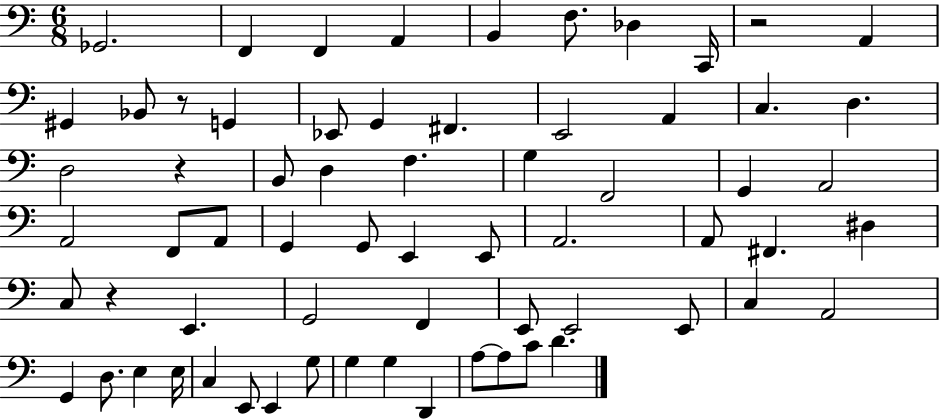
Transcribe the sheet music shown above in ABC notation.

X:1
T:
M:6/8
L:1/8
K:C clef=bass
_G,,6 | F,,2 F,,2 A,,2 | B,,2 F,3/2 _D,2 C,,/2 | z4 A,,2 |
^G,,2 _B,, z =G,,2 | _E,, G,,2 ^F,,3 | E,,4 A,,2 | C,3 D,3 |
D,4 z2 | B,, D,2 F,3 | G,2 F,,4 | G,,2 A,,4 |
A,,4 F,, A,, | G,,2 G,, E,,2 E,, | A,,6 | A,, ^F,,3 ^D,2 |
C, z2 E,,3 | G,,4 F,,2 | E,, E,,4 E,, | C,2 A,,4 |
G,,2 D,3/2 E,2 E,/2 | C,2 E,, E,,2 G, | G,2 G,2 D,,2 | A,- A, C D3 |]